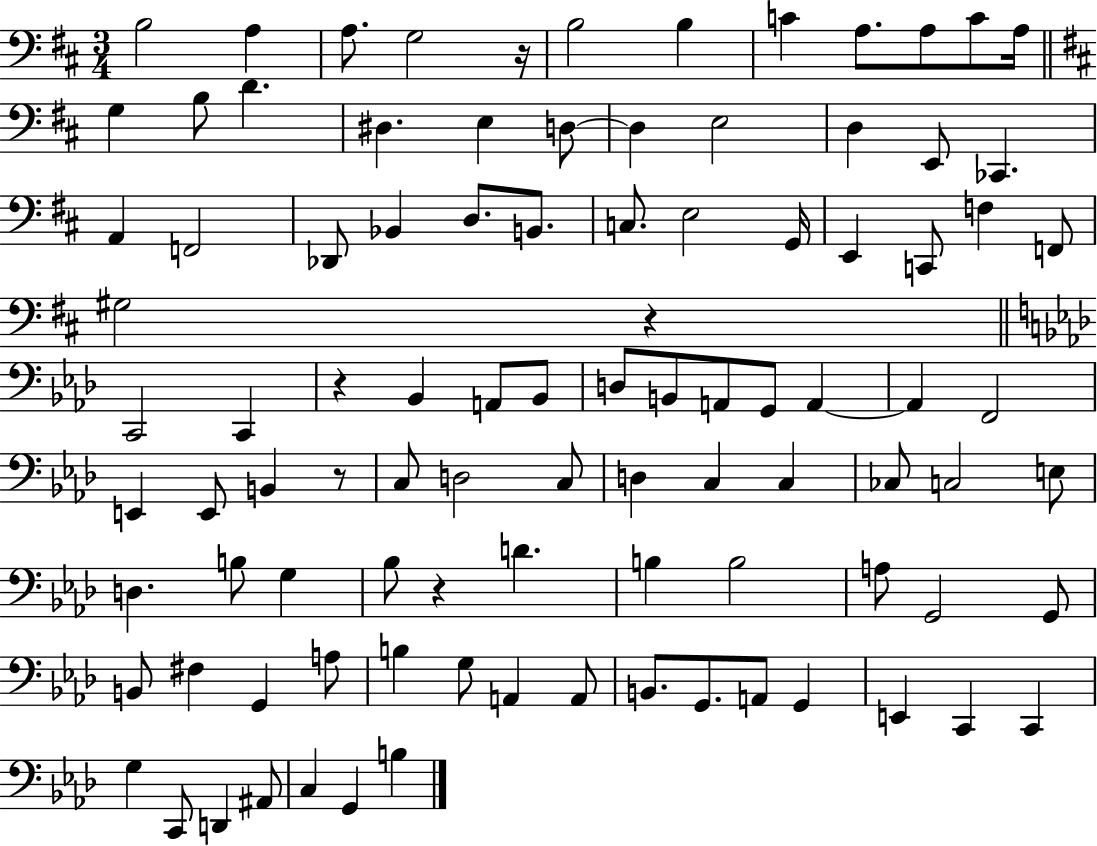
X:1
T:
M:3/4
L:1/8
K:D clef=bass
B,4 A,2 | A,3/2 G,4 z/2 | B,4 B,2 | =C2 A,3/2 A, =C A,/2 ||
K:D clef=bass
G,2 B, D3 | ^D,3 E,2 =D,- | D,2 E,4 | D,2 E,, _C,,3 |
A,,2 =F,,4 | _D,, _B,,2 =D,3/2 =B,,3/2 | =C,3/2 E,4 G,,/2 | E,,2 =C,, =F,2 =F,, |
^G,4 z2 ||
K:Fm clef=bass
C,,4 C,,2 | z2 B,,2 =A,, B,, | =D, =B,, =A,, G,, =A,,2- | =A,,2 F,,4 |
=E,,2 =E,, =B,,2 z | C, =D,4 C, | =D,2 C,2 C,2 | _C, =C,4 =E, |
=D,3 =B, G,2 | B, z2 =D3 | =B,2 =B,4 | =A, G,,4 G,, |
=B,, ^F,2 G,,2 =A, | =B,2 G, =A,,2 =A,, | =B,,3/2 G,,3/2 =A,, G,,2 | =E,,2 C,,2 C,,2 |
G,2 C,, =D,,2 ^A,, | C,2 G,,2 =B,2 |]